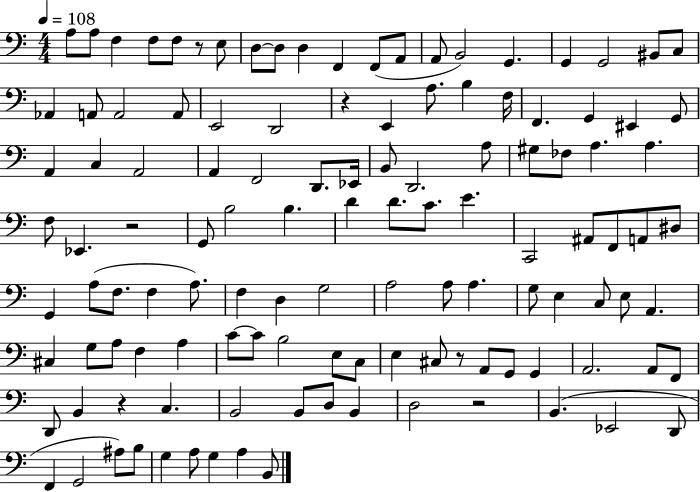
{
  \clef bass
  \numericTimeSignature
  \time 4/4
  \key c \major
  \tempo 4 = 108
  a8 a8 f4 f8 f8 r8 e8 | d8~ d8 d4 f,4 f,8( a,8 | a,8 b,2) g,4. | g,4 g,2 bis,8 c8 | \break aes,4 a,8 a,2 a,8 | e,2 d,2 | r4 e,4 a8. b4 f16 | f,4. g,4 eis,4 g,8 | \break a,4 c4 a,2 | a,4 f,2 d,8. ees,16 | b,8 d,2. a8 | gis8 fes8 a4. a4. | \break f8 ees,4. r2 | g,8 b2 b4. | d'4 d'8. c'8. e'4. | c,2 ais,8 f,8 a,8 dis8 | \break g,4 a8( f8. f4 a8.) | f4 d4 g2 | a2 a8 a4. | g8 e4 c8 e8 a,4. | \break cis4 g8 a8 f4 a4 | c'8~ c'8 b2 e8 c8 | e4 cis8 r8 a,8 g,8 g,4 | a,2. a,8 f,8 | \break d,8 b,4 r4 c4. | b,2 b,8 d8 b,4 | d2 r2 | b,4.( ees,2 d,8 | \break f,4 g,2 ais8) b8 | g4 a8 g4 a4 b,8 | \bar "|."
}